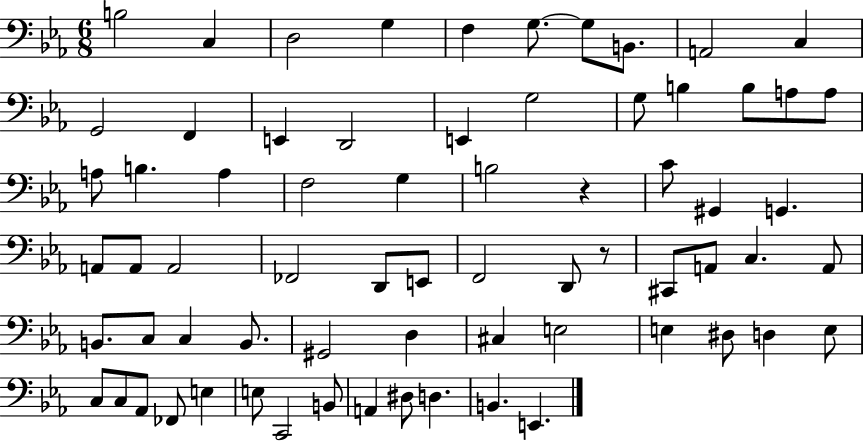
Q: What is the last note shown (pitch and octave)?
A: E2